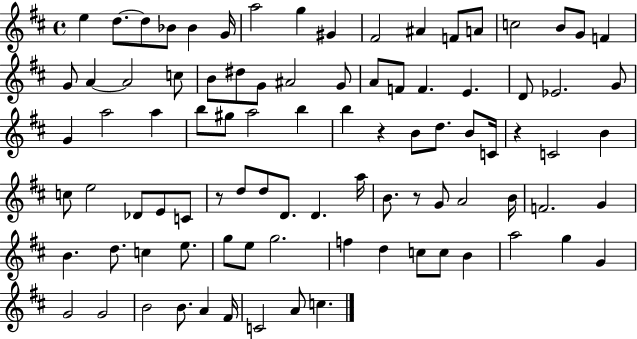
E5/q D5/e. D5/e Bb4/e Bb4/q G4/s A5/h G5/q G#4/q F#4/h A#4/q F4/e A4/e C5/h B4/e G4/e F4/q G4/e A4/q A4/h C5/e B4/e D#5/e G4/e A#4/h G4/e A4/e F4/e F4/q. E4/q. D4/e Eb4/h. G4/e G4/q A5/h A5/q B5/e G#5/e A5/h B5/q B5/q R/q B4/e D5/e. B4/e C4/s R/q C4/h B4/q C5/e E5/h Db4/e E4/e C4/e R/e D5/e D5/e D4/e. D4/q. A5/s B4/e. R/e G4/e A4/h B4/s F4/h. G4/q B4/q. D5/e. C5/q E5/e. G5/e E5/e G5/h. F5/q D5/q C5/e C5/e B4/q A5/h G5/q G4/q G4/h G4/h B4/h B4/e. A4/q F#4/s C4/h A4/e C5/q.